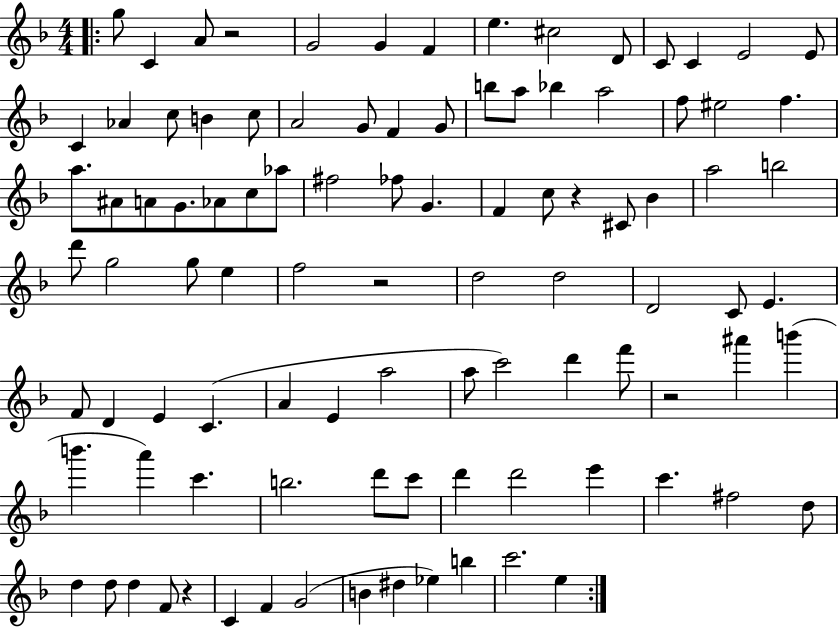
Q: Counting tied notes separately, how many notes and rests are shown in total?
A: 98